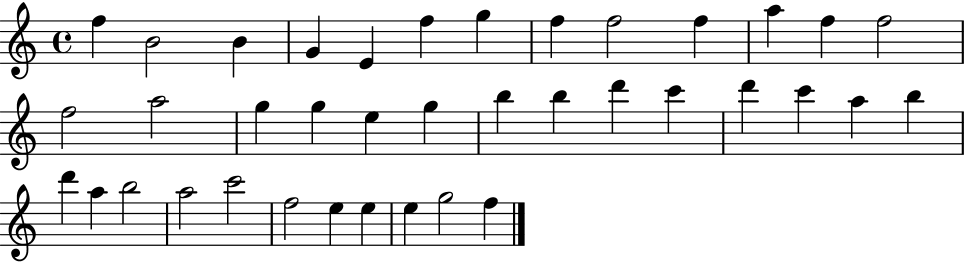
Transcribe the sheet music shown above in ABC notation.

X:1
T:
M:C
L:1/8
K:C
f2 B4 B2 | G2 E2 f2 g2 | f2 f4 f2 | a2 f2 f4 |
f4 a4 | g2 g2 e2 g2 | b2 b2 d'2 c'2 | d'2 c'2 a2 b2 |
d'2 a2 b4 | a4 c'4 | f4 e2 e2 | e2 g4 f2 |]